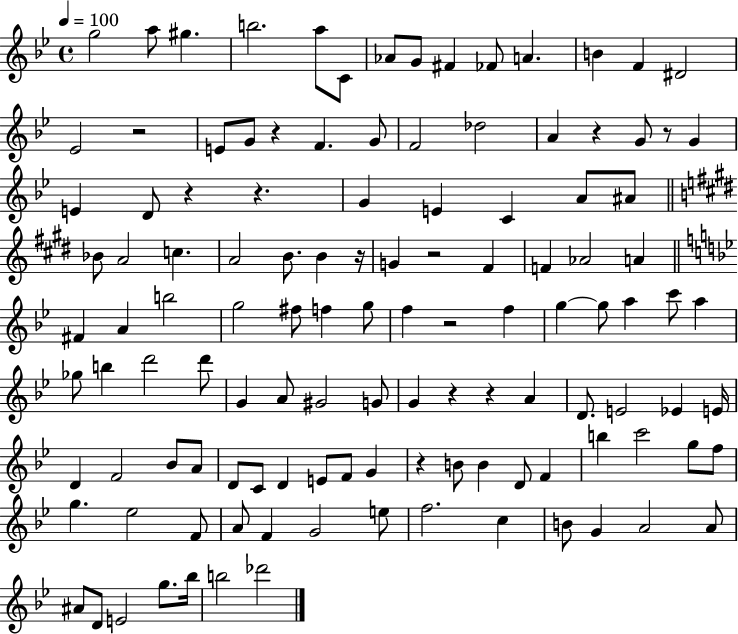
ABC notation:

X:1
T:
M:C
L:1/8
Q:1/4=100
K:Bb
g4 a ^g3 | =b6 a C | _A G ^F2 _F =A3 | =B2 F2 ^D4 |
E4 z4 | =E G z2 F3 G | F4 _d4 | A2 z2 G z G2 |
=E2 D z2 z3 | G2 =E2 C2 A ^A ||
K:E
_B A4 =c3 | A4 B3/2 B2 z/2 | =G2 z4 F2 | =F2 _A4 =A2 ||
K:Gm
^F2 A2 =b4 | g4 ^f =f2 g | f2 z4 f2 | g2- g a2 c' a2 |
_g =b2 d'4 d' | G2 A ^G4 =G | G2 z2 z2 A2 | D3/2 =E4 _E2 =E/2 |
D2 F4 B A | D C D2 =E F G2 | z2 =B =B2 D F2 | =b2 c'4 g f |
g3 e4 F | A F2 G4 =e | f6 c2 | =B G2 A4 A |
^A D =E4 g3/2 b/2 | =b4 _d'4 |]